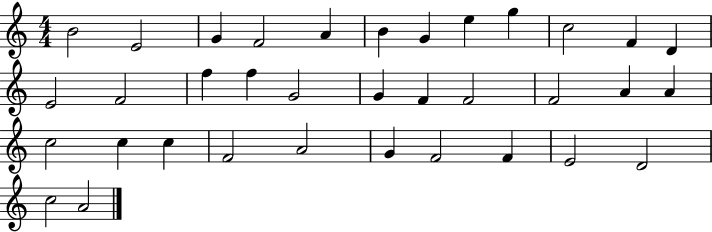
{
  \clef treble
  \numericTimeSignature
  \time 4/4
  \key c \major
  b'2 e'2 | g'4 f'2 a'4 | b'4 g'4 e''4 g''4 | c''2 f'4 d'4 | \break e'2 f'2 | f''4 f''4 g'2 | g'4 f'4 f'2 | f'2 a'4 a'4 | \break c''2 c''4 c''4 | f'2 a'2 | g'4 f'2 f'4 | e'2 d'2 | \break c''2 a'2 | \bar "|."
}